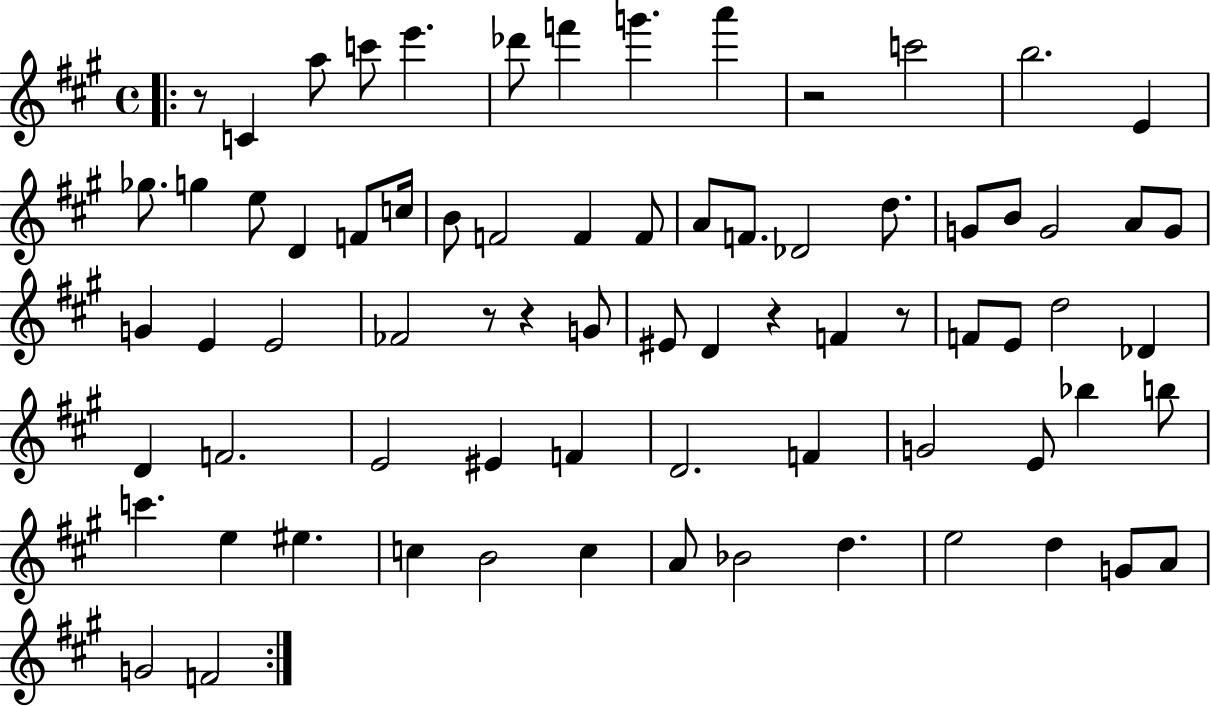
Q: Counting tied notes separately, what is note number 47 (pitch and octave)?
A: F4